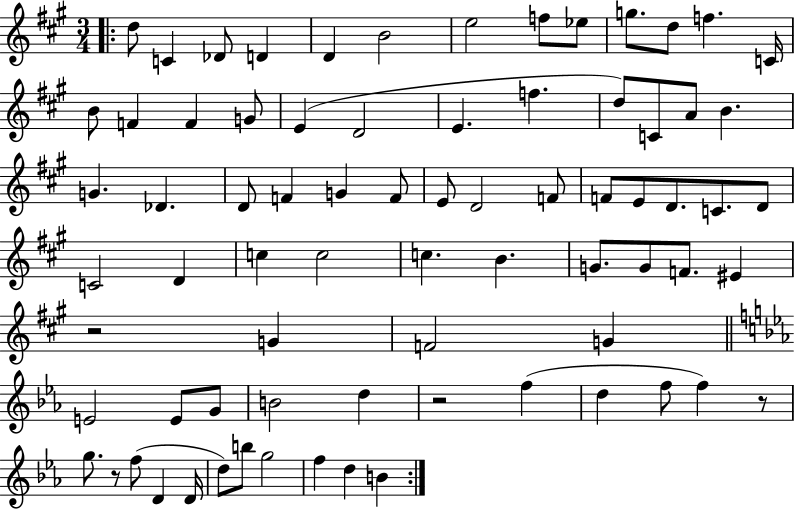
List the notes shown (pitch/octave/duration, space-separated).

D5/e C4/q Db4/e D4/q D4/q B4/h E5/h F5/e Eb5/e G5/e. D5/e F5/q. C4/s B4/e F4/q F4/q G4/e E4/q D4/h E4/q. F5/q. D5/e C4/e A4/e B4/q. G4/q. Db4/q. D4/e F4/q G4/q F4/e E4/e D4/h F4/e F4/e E4/e D4/e. C4/e. D4/e C4/h D4/q C5/q C5/h C5/q. B4/q. G4/e. G4/e F4/e. E#4/q R/h G4/q F4/h G4/q E4/h E4/e G4/e B4/h D5/q R/h F5/q D5/q F5/e F5/q R/e G5/e. R/e F5/e D4/q D4/s D5/e B5/e G5/h F5/q D5/q B4/q